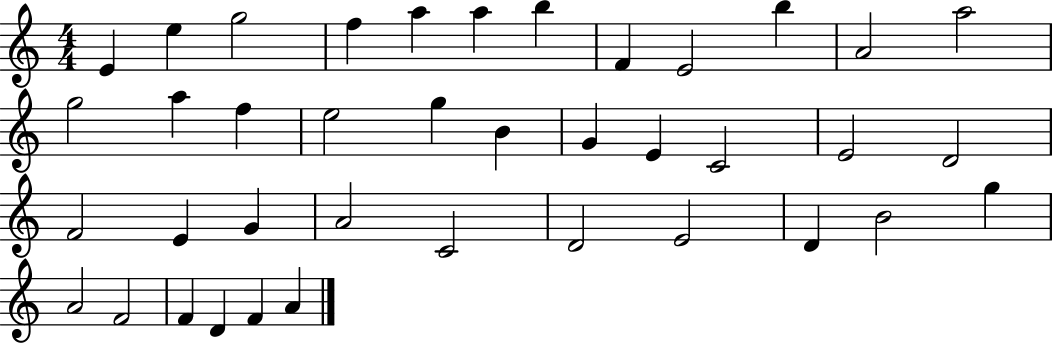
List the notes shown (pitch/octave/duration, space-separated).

E4/q E5/q G5/h F5/q A5/q A5/q B5/q F4/q E4/h B5/q A4/h A5/h G5/h A5/q F5/q E5/h G5/q B4/q G4/q E4/q C4/h E4/h D4/h F4/h E4/q G4/q A4/h C4/h D4/h E4/h D4/q B4/h G5/q A4/h F4/h F4/q D4/q F4/q A4/q